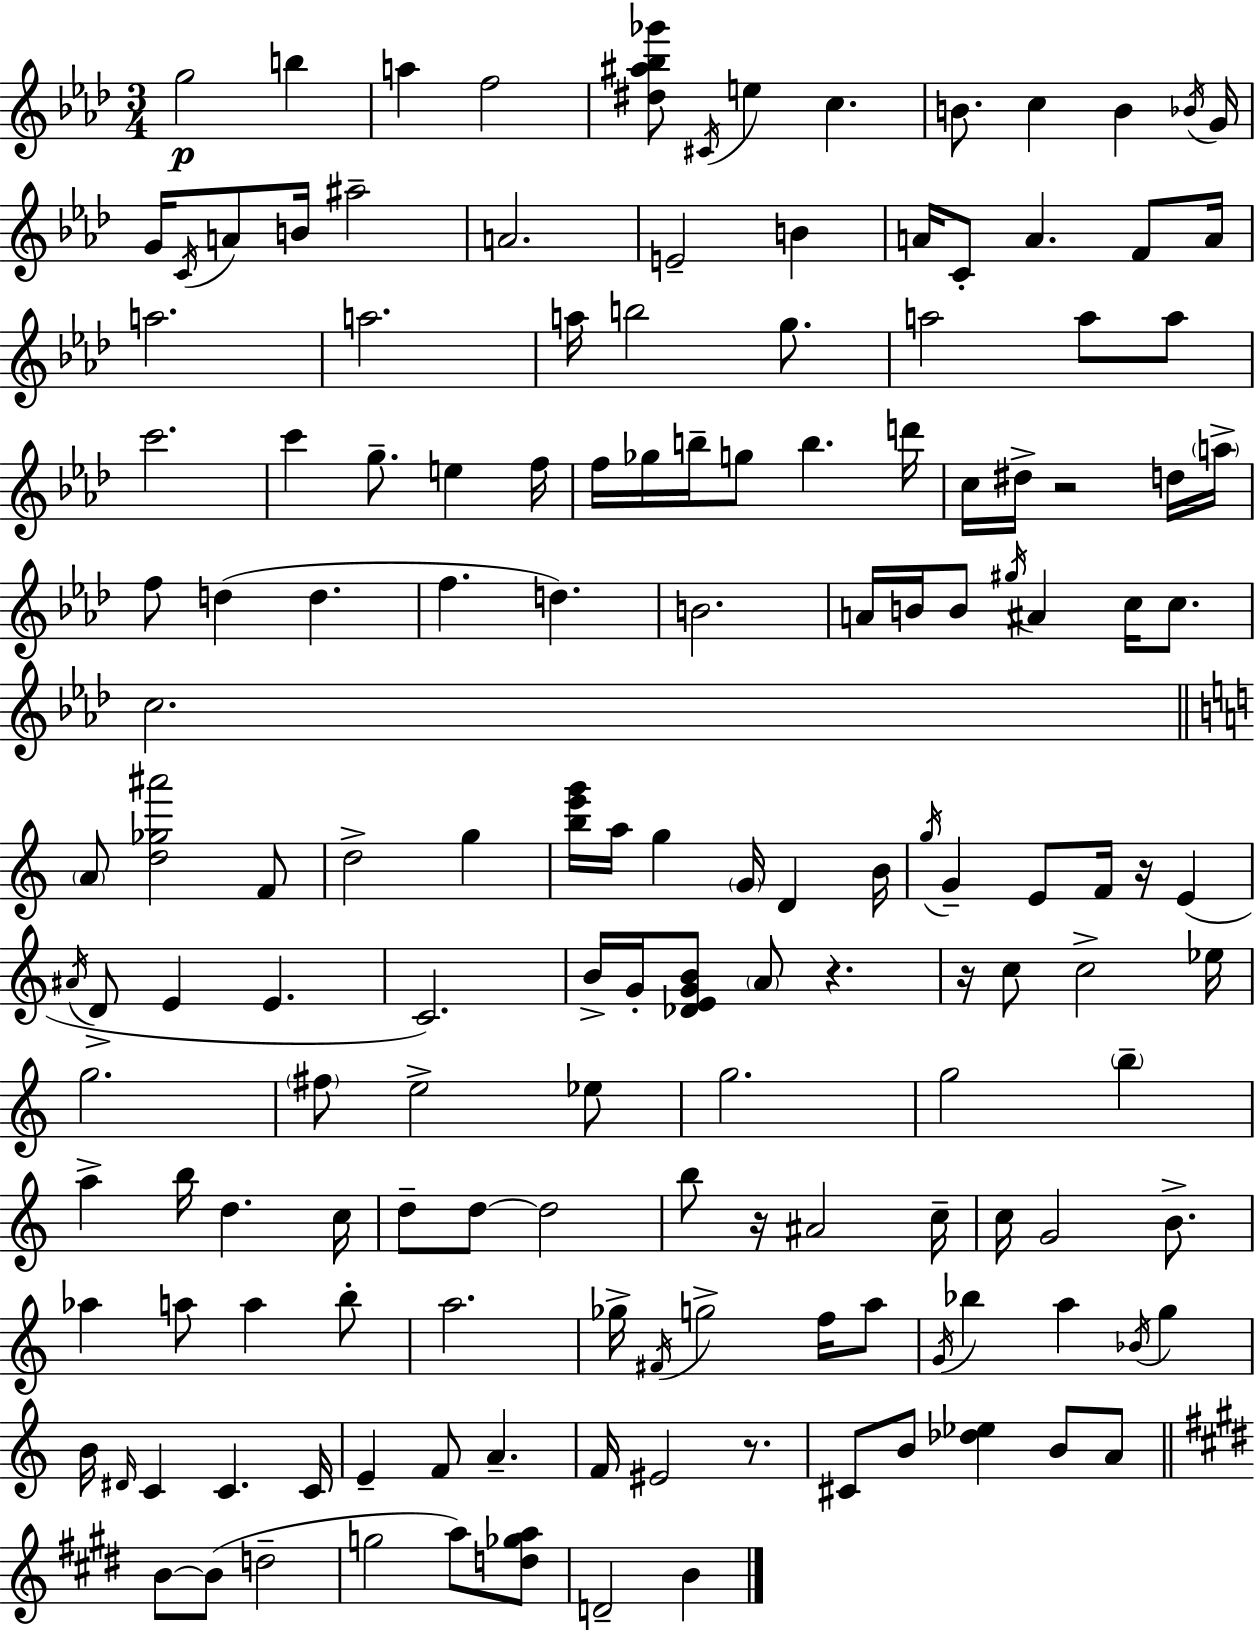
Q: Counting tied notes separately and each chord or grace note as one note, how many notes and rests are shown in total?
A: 155